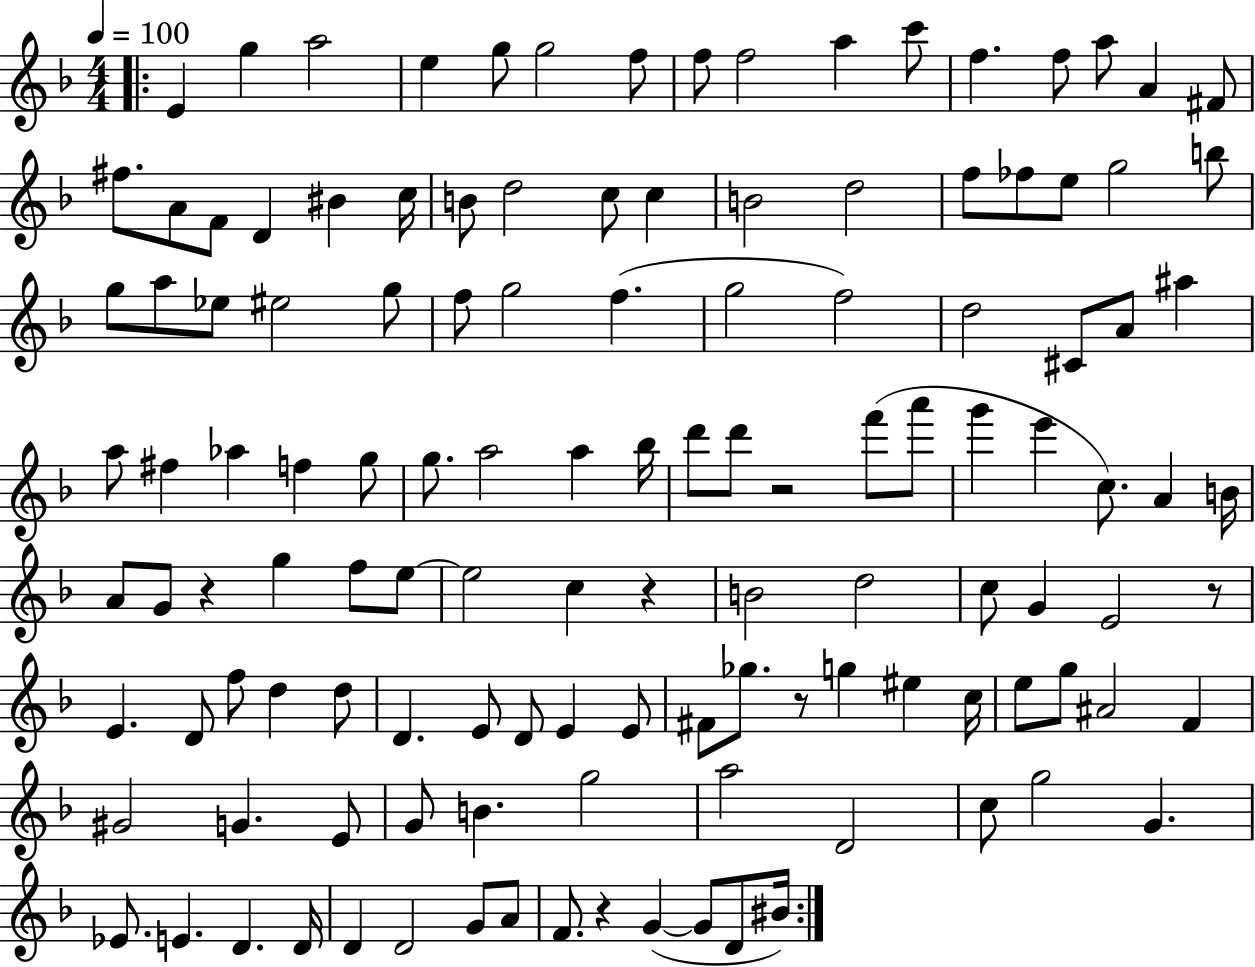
E4/q G5/q A5/h E5/q G5/e G5/h F5/e F5/e F5/h A5/q C6/e F5/q. F5/e A5/e A4/q F#4/e F#5/e. A4/e F4/e D4/q B#4/q C5/s B4/e D5/h C5/e C5/q B4/h D5/h F5/e Fb5/e E5/e G5/h B5/e G5/e A5/e Eb5/e E#5/h G5/e F5/e G5/h F5/q. G5/h F5/h D5/h C#4/e A4/e A#5/q A5/e F#5/q Ab5/q F5/q G5/e G5/e. A5/h A5/q Bb5/s D6/e D6/e R/h F6/e A6/e G6/q E6/q C5/e. A4/q B4/s A4/e G4/e R/q G5/q F5/e E5/e E5/h C5/q R/q B4/h D5/h C5/e G4/q E4/h R/e E4/q. D4/e F5/e D5/q D5/e D4/q. E4/e D4/e E4/q E4/e F#4/e Gb5/e. R/e G5/q E#5/q C5/s E5/e G5/e A#4/h F4/q G#4/h G4/q. E4/e G4/e B4/q. G5/h A5/h D4/h C5/e G5/h G4/q. Eb4/e. E4/q. D4/q. D4/s D4/q D4/h G4/e A4/e F4/e. R/q G4/q G4/e D4/e B#4/s